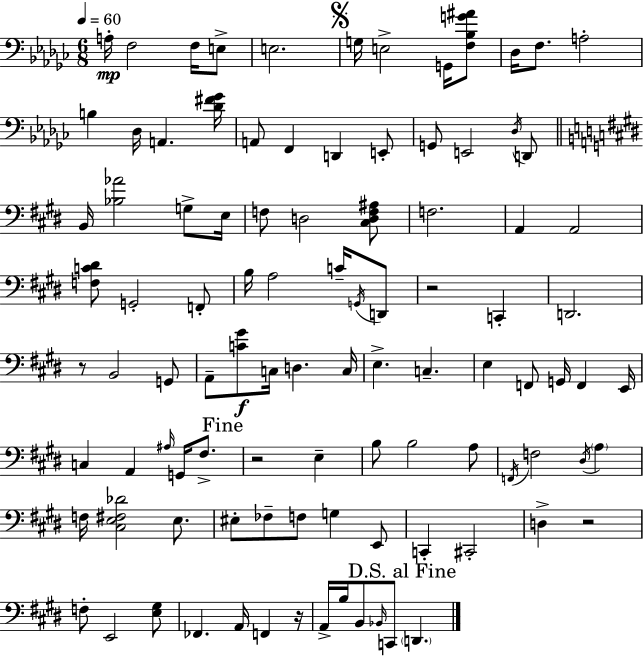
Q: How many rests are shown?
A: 5